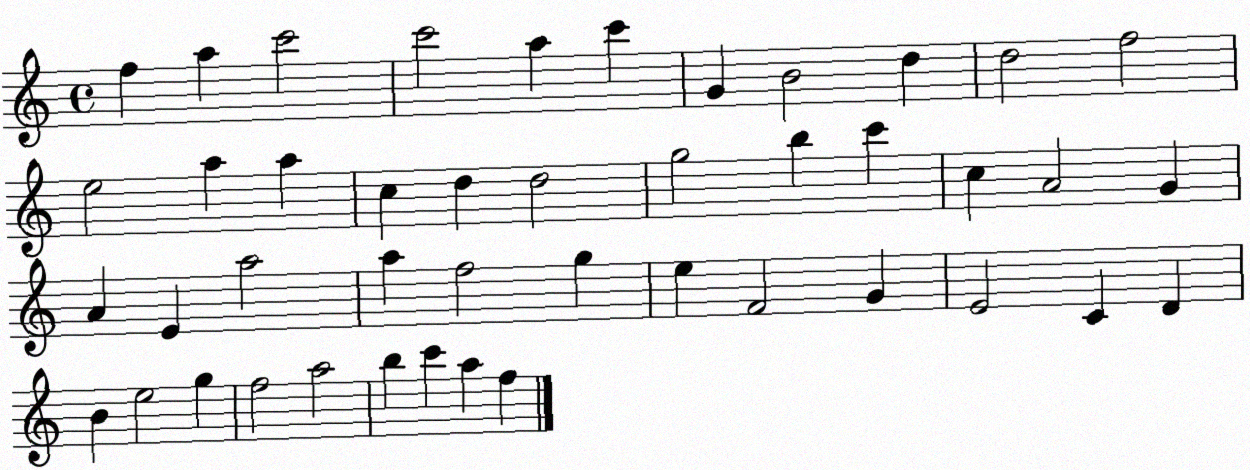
X:1
T:
M:C
L:1/8
K:C
f2 a2 c'4 | c'4 a2 c'2 | G2 B4 d2 | d4 f4 |
e4 a2 a2 | c2 d2 d4 | g4 b2 c'2 | c2 A4 G2 |
A2 E2 a4 | a2 f4 g2 | e2 F4 G2 | E4 C2 D2 |
B2 e4 g2 | f4 a4 | b2 c'2 a2 f2 |]